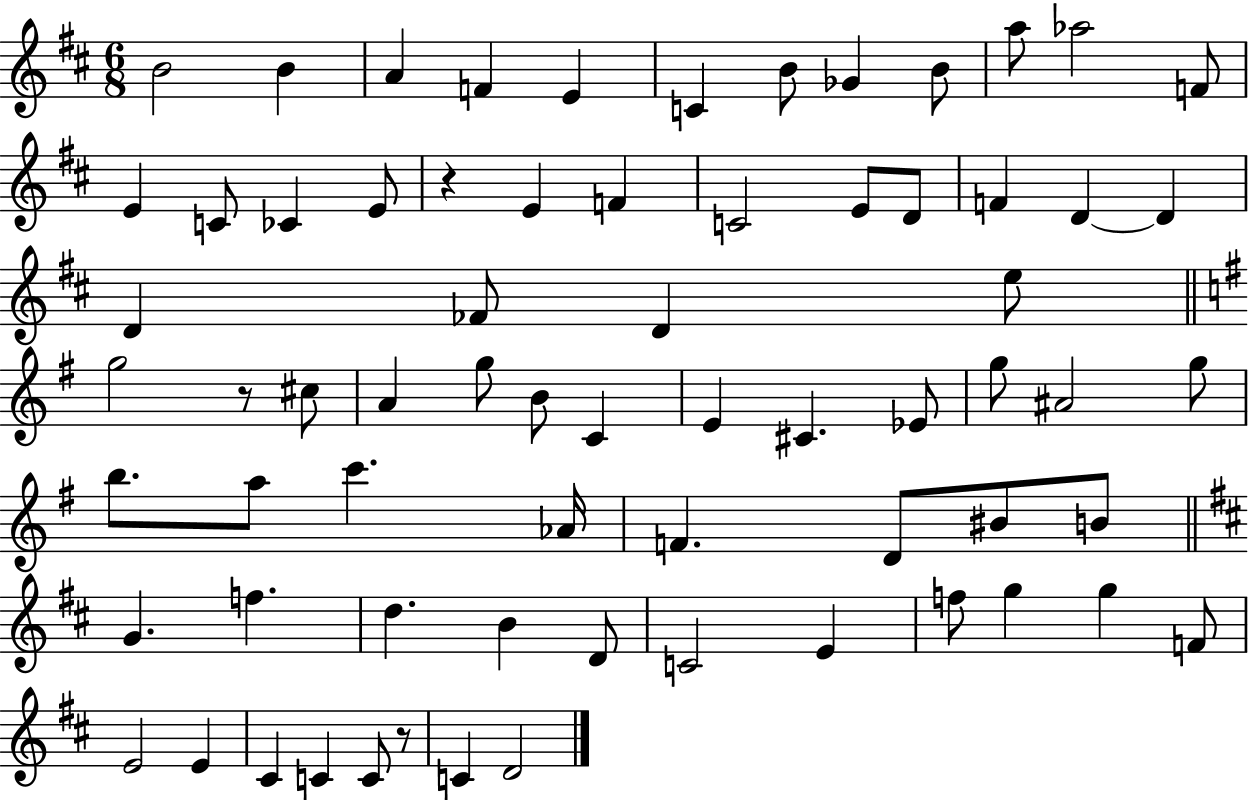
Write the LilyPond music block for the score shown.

{
  \clef treble
  \numericTimeSignature
  \time 6/8
  \key d \major
  b'2 b'4 | a'4 f'4 e'4 | c'4 b'8 ges'4 b'8 | a''8 aes''2 f'8 | \break e'4 c'8 ces'4 e'8 | r4 e'4 f'4 | c'2 e'8 d'8 | f'4 d'4~ d'4 | \break d'4 fes'8 d'4 e''8 | \bar "||" \break \key e \minor g''2 r8 cis''8 | a'4 g''8 b'8 c'4 | e'4 cis'4. ees'8 | g''8 ais'2 g''8 | \break b''8. a''8 c'''4. aes'16 | f'4. d'8 bis'8 b'8 | \bar "||" \break \key b \minor g'4. f''4. | d''4. b'4 d'8 | c'2 e'4 | f''8 g''4 g''4 f'8 | \break e'2 e'4 | cis'4 c'4 c'8 r8 | c'4 d'2 | \bar "|."
}